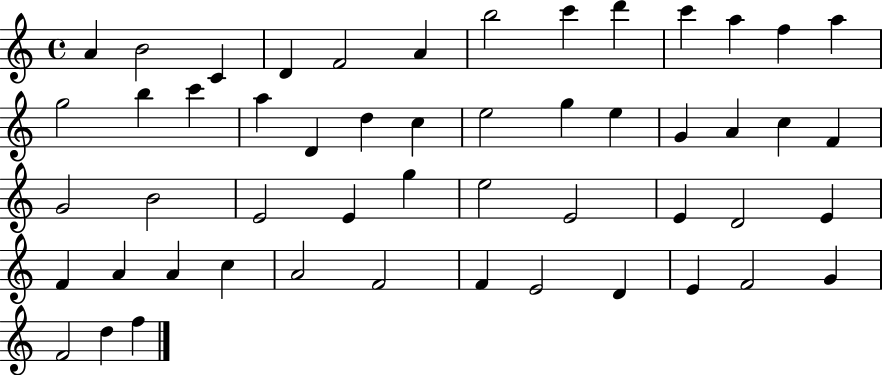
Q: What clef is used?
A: treble